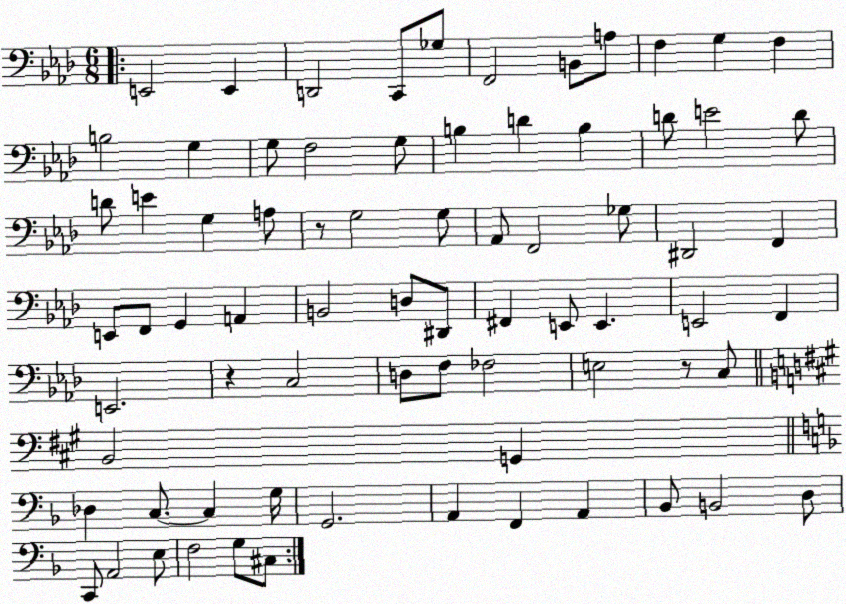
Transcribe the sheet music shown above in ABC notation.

X:1
T:
M:6/8
L:1/8
K:Ab clef=bass
|: =E,,4 =E,,2 | =D,,4 C,, _G, | F,,4 =B,, =A, | F,2 G,2 F,2 |
=B,4 G,2 | G, F,4 G, | =B,2 =D2 =B,2 | =D =E4 =D |
=D =E2 G,2 =A, | z G,4 G, | A,, F,,4 _G, | ^D,,4 F,,2 |
=E,, F,, G,,2 =A,,2 | =B,,4 =D, ^D,, | ^F,,2 =E,, =E,,3 | =E,,4 F,,2 |
=E,,6 | z2 C,4 | =D, F, _F,4 | =E,4 z C, ||
K:A clef=bass
B,,4 =G,,2 ||
K:F clef=bass
_D,2 C,3/2- C,2 G,/2 | G,,6 | A,,2 F,,2 A,,2 | B,, =B,,4 D, |
C,, A,,4 E, | F,4 G, ^C, :|